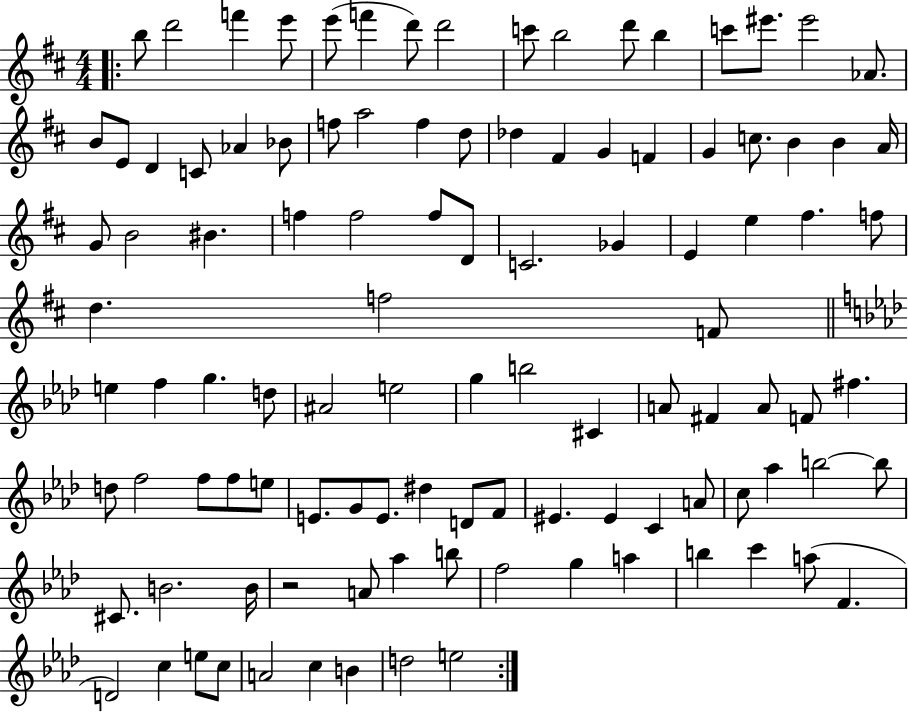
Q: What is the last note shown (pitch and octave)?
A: E5